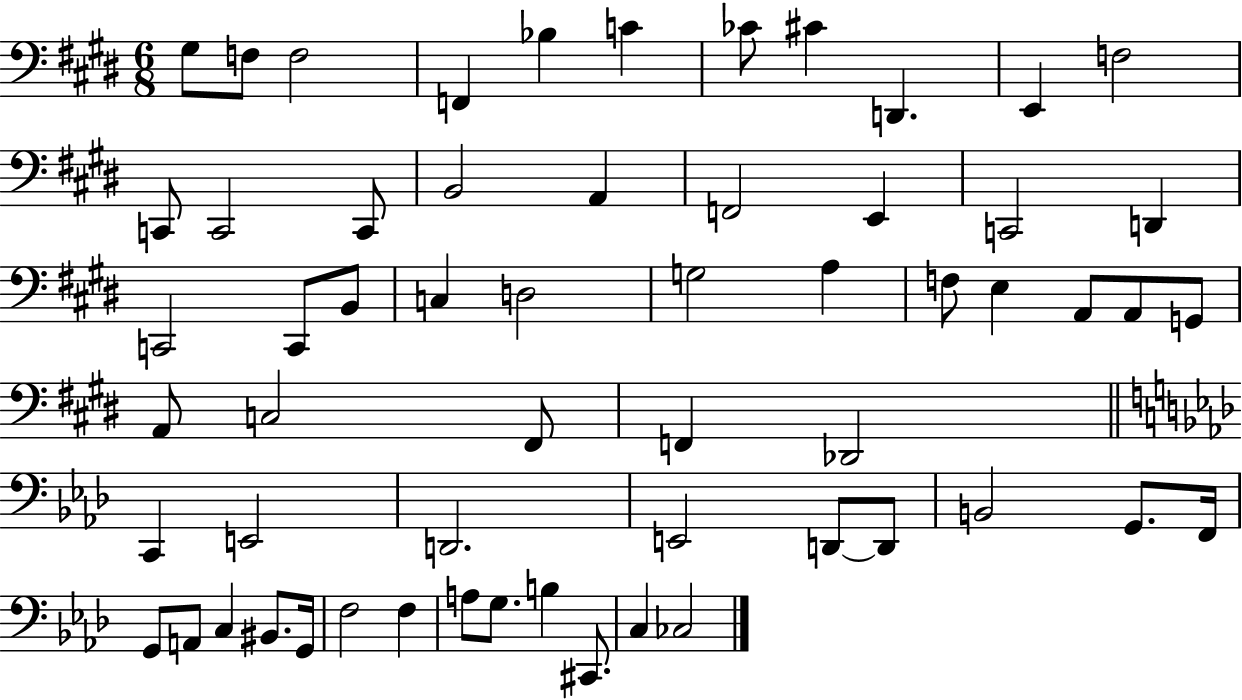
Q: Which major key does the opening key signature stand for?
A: E major